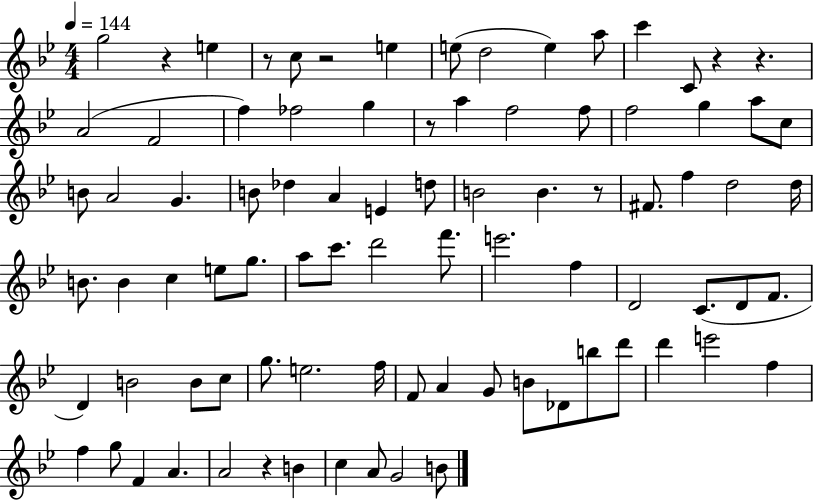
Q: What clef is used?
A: treble